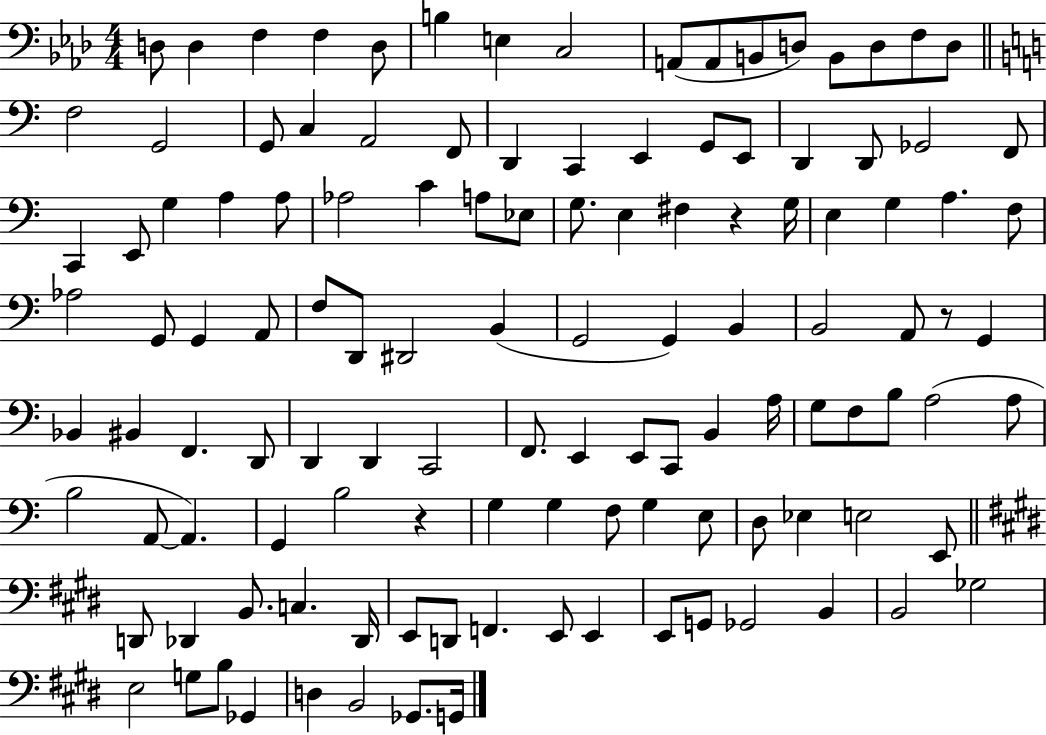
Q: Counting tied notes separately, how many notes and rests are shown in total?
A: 121